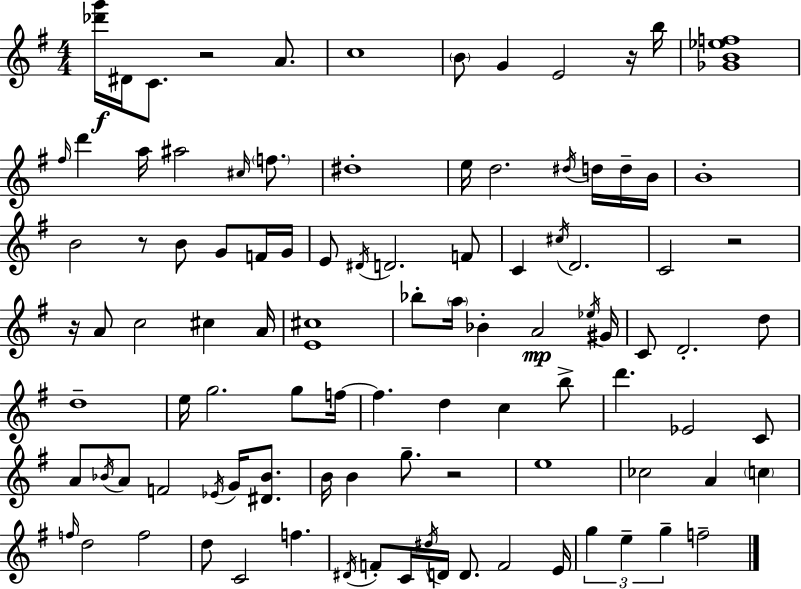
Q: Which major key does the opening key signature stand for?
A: G major